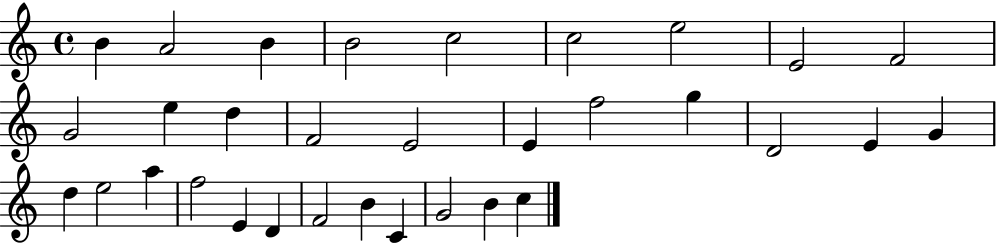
X:1
T:
M:C
L:1/8
K:C
B2 A4 B2 | B4 c4 | c4 e4 | E4 F4 |
G4 e2 d2 | F4 E4 | E2 f4 g2 | D4 E2 G2 |
d2 e4 a2 | f4 E2 D2 | F4 B2 C2 | G4 B2 c2 |]